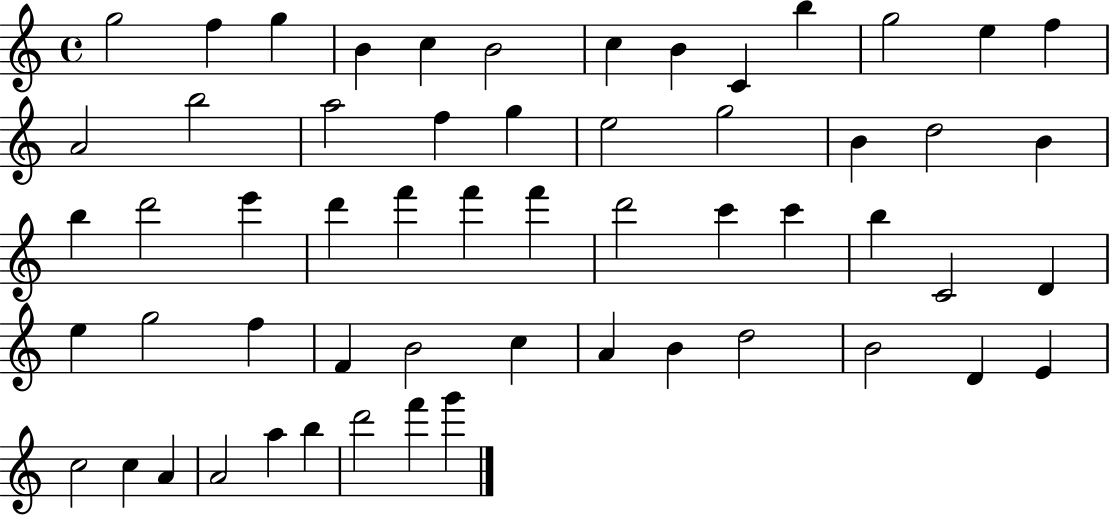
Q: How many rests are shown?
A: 0